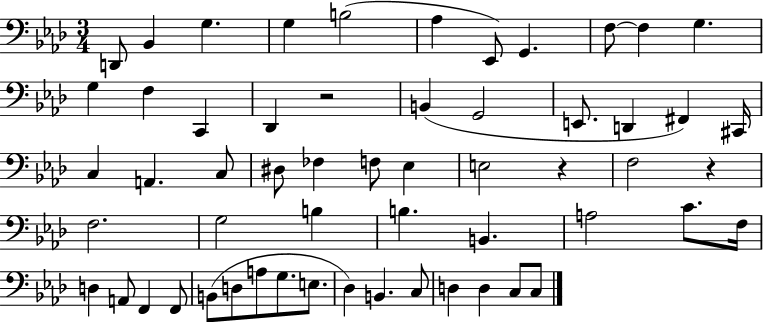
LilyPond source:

{
  \clef bass
  \numericTimeSignature
  \time 3/4
  \key aes \major
  d,8 bes,4 g4. | g4 b2( | aes4 ees,8) g,4. | f8~ f4 g4. | \break g4 f4 c,4 | des,4 r2 | b,4( g,2 | e,8. d,4 fis,4) cis,16 | \break c4 a,4. c8 | dis8 fes4 f8 ees4 | e2 r4 | f2 r4 | \break f2. | g2 b4 | b4. b,4. | a2 c'8. f16 | \break d4 a,8 f,4 f,8 | b,8( d8 a8 g8. e8. | des4) b,4. c8 | d4 d4 c8 c8 | \break \bar "|."
}